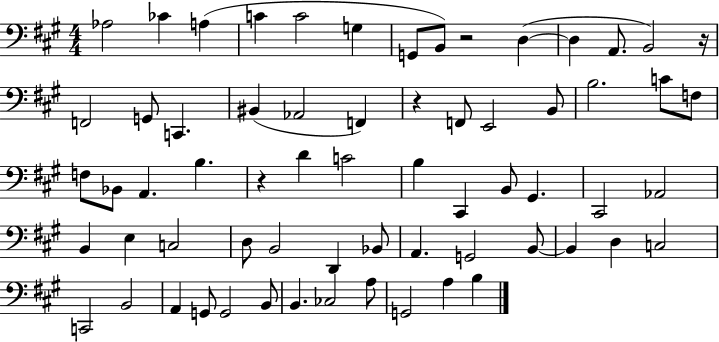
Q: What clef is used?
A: bass